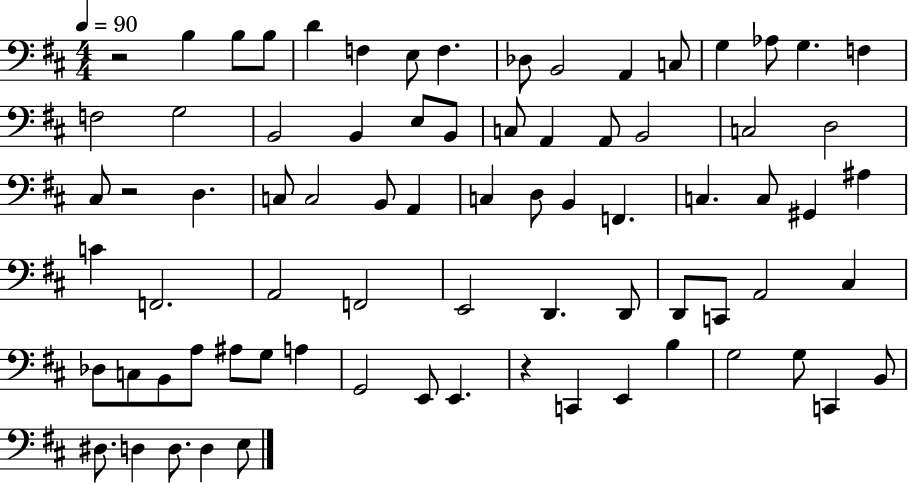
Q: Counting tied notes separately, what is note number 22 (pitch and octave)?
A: C3